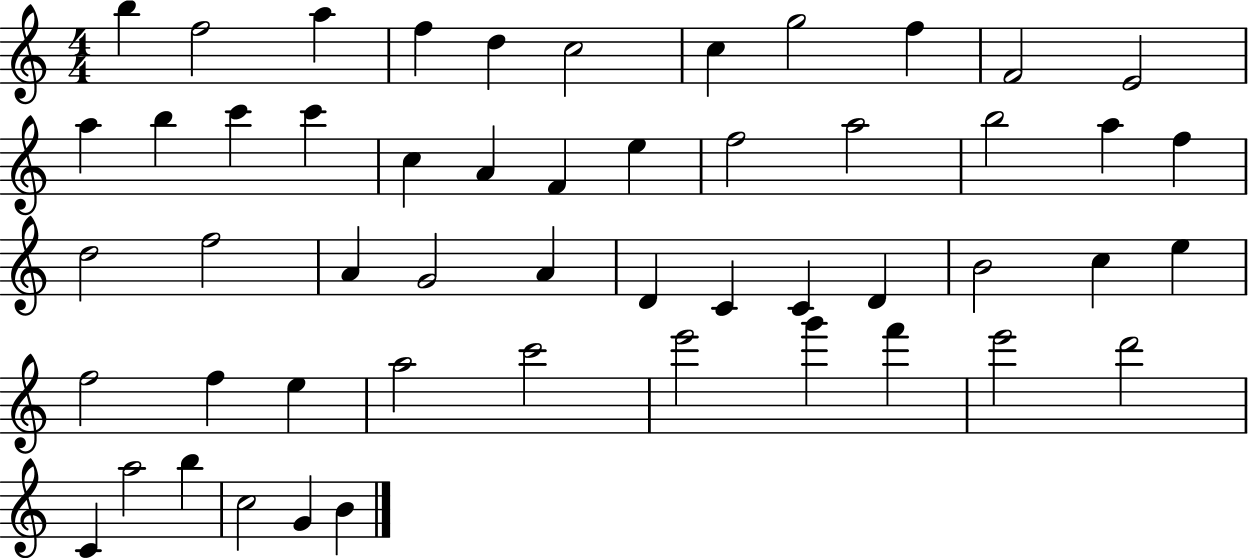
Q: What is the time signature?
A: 4/4